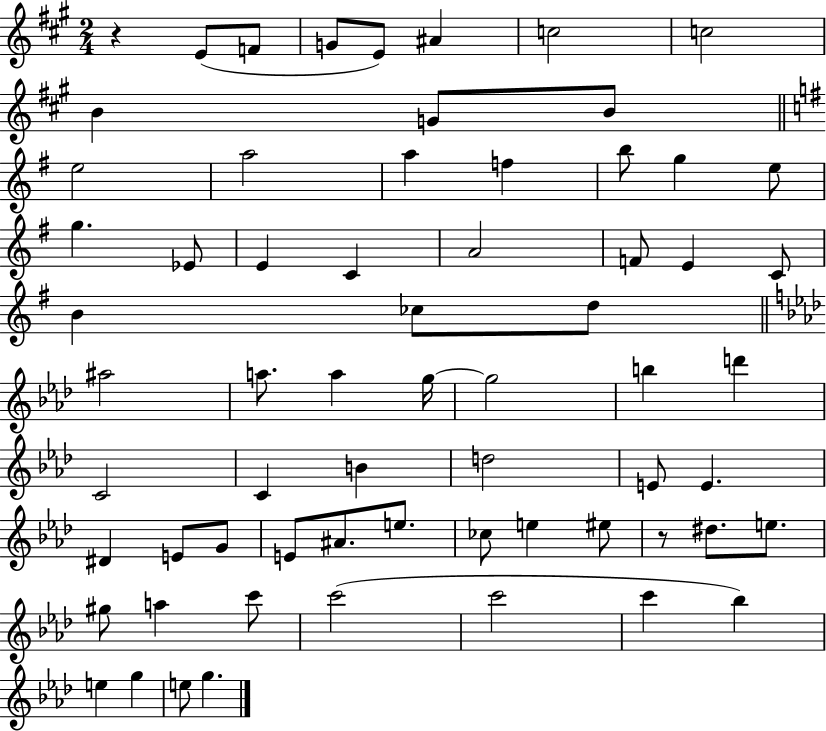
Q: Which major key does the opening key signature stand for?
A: A major